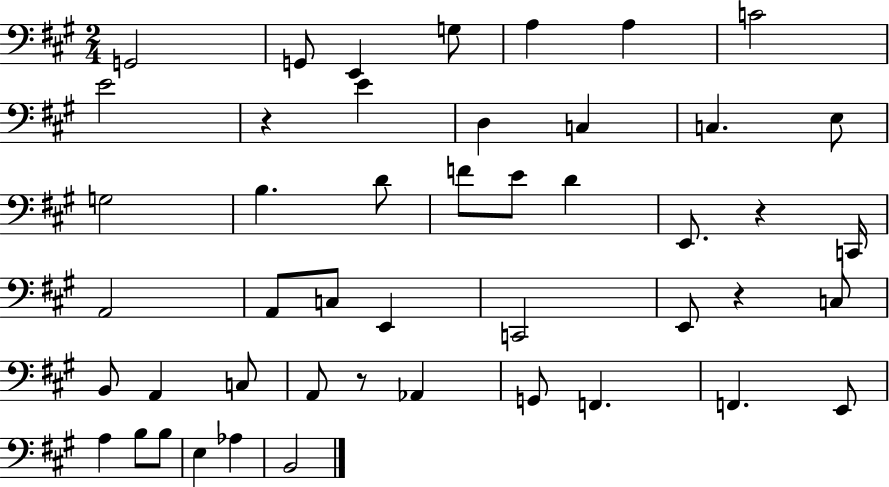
{
  \clef bass
  \numericTimeSignature
  \time 2/4
  \key a \major
  g,2 | g,8 e,4 g8 | a4 a4 | c'2 | \break e'2 | r4 e'4 | d4 c4 | c4. e8 | \break g2 | b4. d'8 | f'8 e'8 d'4 | e,8. r4 c,16 | \break a,2 | a,8 c8 e,4 | c,2 | e,8 r4 c8 | \break b,8 a,4 c8 | a,8 r8 aes,4 | g,8 f,4. | f,4. e,8 | \break a4 b8 b8 | e4 aes4 | b,2 | \bar "|."
}